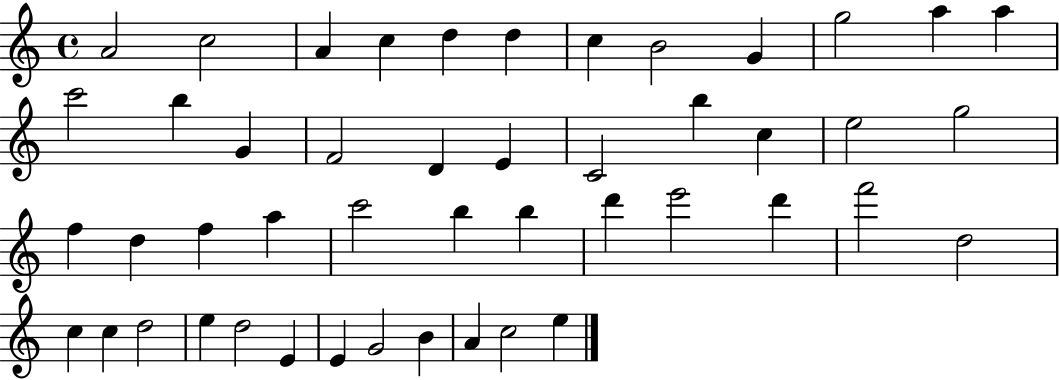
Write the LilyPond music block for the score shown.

{
  \clef treble
  \time 4/4
  \defaultTimeSignature
  \key c \major
  a'2 c''2 | a'4 c''4 d''4 d''4 | c''4 b'2 g'4 | g''2 a''4 a''4 | \break c'''2 b''4 g'4 | f'2 d'4 e'4 | c'2 b''4 c''4 | e''2 g''2 | \break f''4 d''4 f''4 a''4 | c'''2 b''4 b''4 | d'''4 e'''2 d'''4 | f'''2 d''2 | \break c''4 c''4 d''2 | e''4 d''2 e'4 | e'4 g'2 b'4 | a'4 c''2 e''4 | \break \bar "|."
}